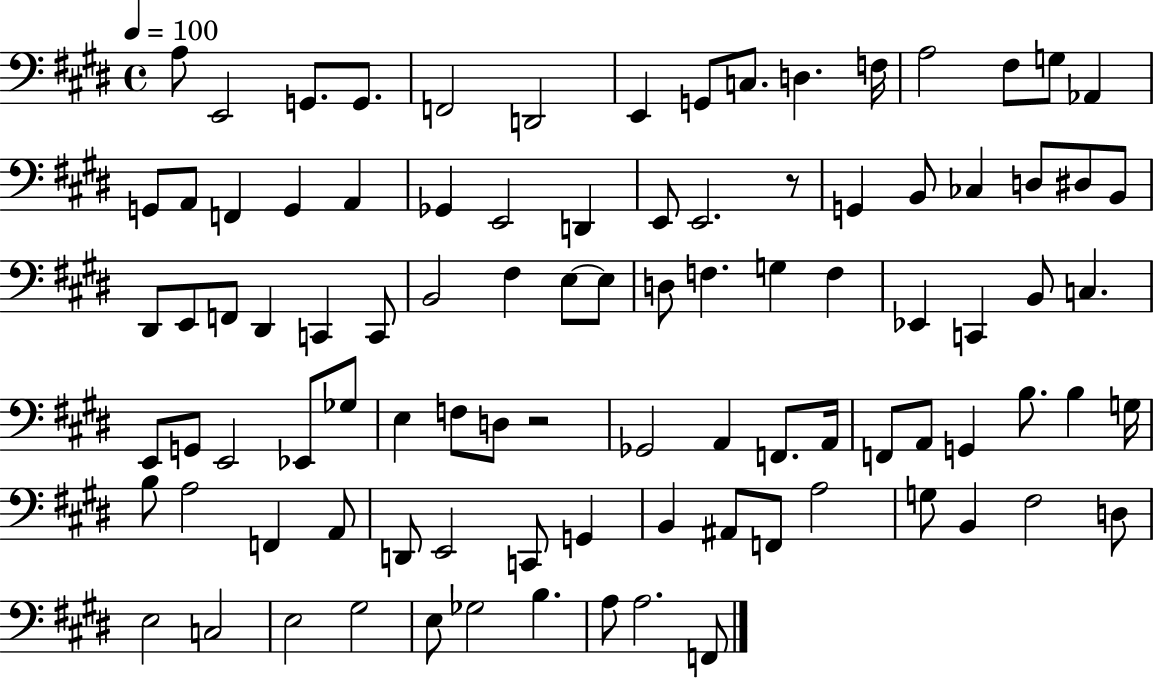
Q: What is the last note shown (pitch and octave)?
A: F2